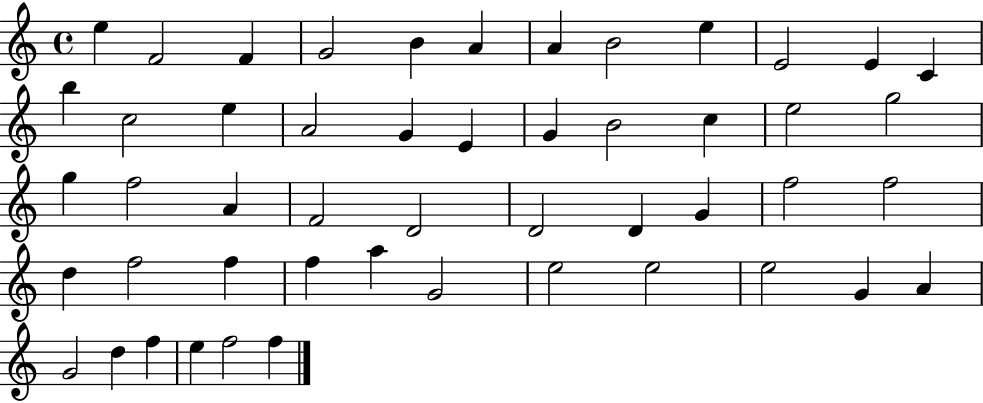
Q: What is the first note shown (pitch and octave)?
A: E5